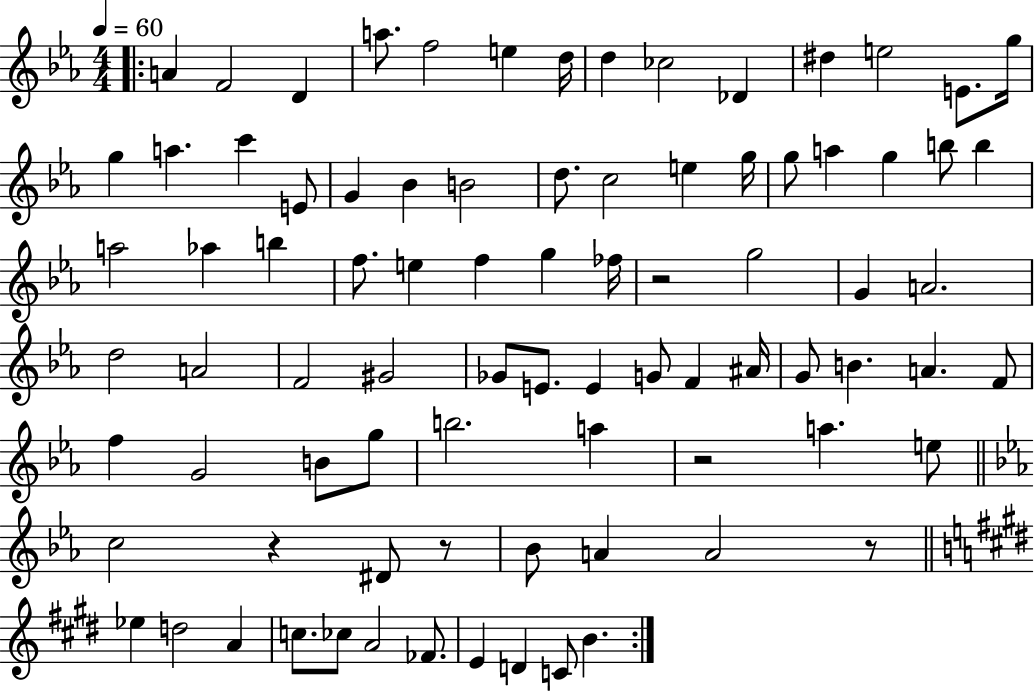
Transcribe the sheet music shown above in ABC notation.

X:1
T:
M:4/4
L:1/8
Q:1/4=60
K:Eb
|: =A2 F4 D2 | =a3/2 f4 =e2 d/2 | d2 _c4 _D2 | ^d2 =e4 =E3/2 g/2 |
g2 =a3 c'2 =E | G2 B2 =B4 | d3/2 c4 =e2 g/2 | g =a2 g2 =b =b2 |
=a4 _a2 =b2 | f3/2 =e2 f2 g2 _f/2 | z4 g4 | G2 =A6 |
d4 =A4 | F4 ^G4 | _G =E3/2 =E2 =G F2 ^A/2 | G =B3 =A3 F |
f2 G4 =B g | =b6 =a2 | z4 =a3 =e ||
K:Cm
c4 z2 ^D z | B =A2 =A4 z ||
K:E
_e2 =d4 A2 | =c3/2 _c A4 _F3/2 | E2 =D2 =C B3 :|